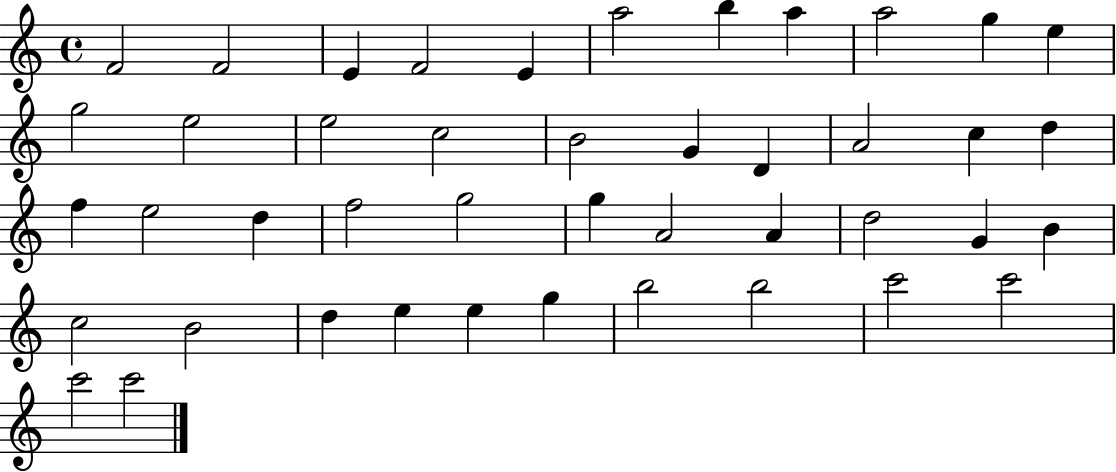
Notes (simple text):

F4/h F4/h E4/q F4/h E4/q A5/h B5/q A5/q A5/h G5/q E5/q G5/h E5/h E5/h C5/h B4/h G4/q D4/q A4/h C5/q D5/q F5/q E5/h D5/q F5/h G5/h G5/q A4/h A4/q D5/h G4/q B4/q C5/h B4/h D5/q E5/q E5/q G5/q B5/h B5/h C6/h C6/h C6/h C6/h